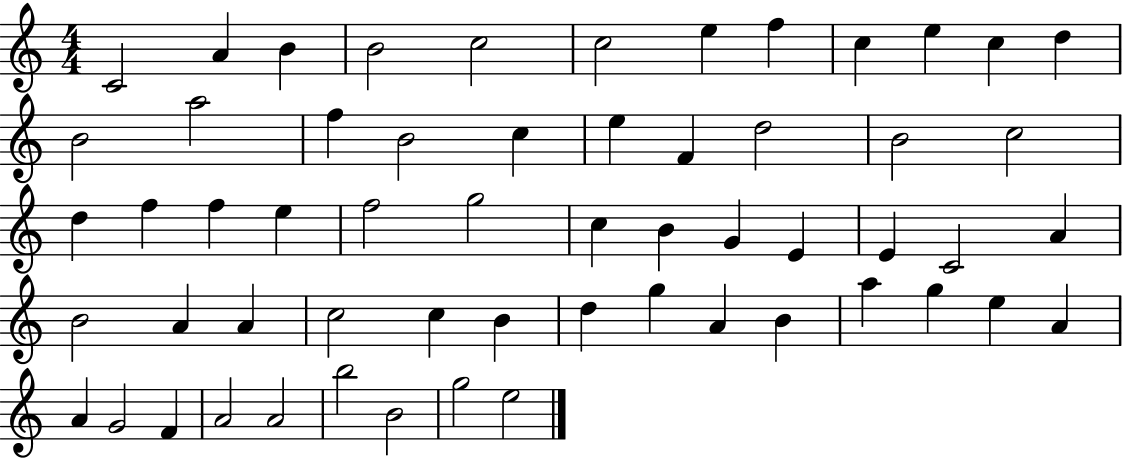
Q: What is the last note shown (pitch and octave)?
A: E5